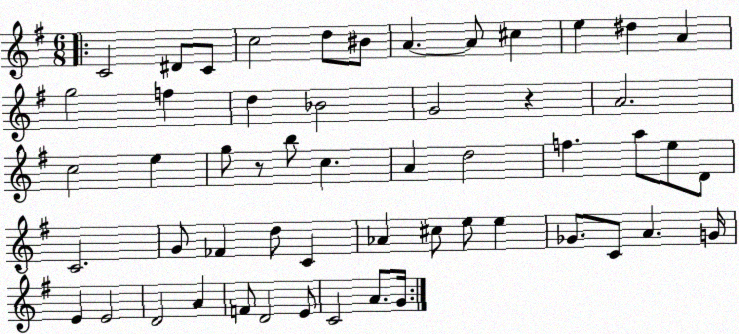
X:1
T:
M:6/8
L:1/8
K:G
|: C4 ^D C | c4 d ^B | A3- A ^c2 | e2 ^d2 A2 |
g4 =f2 | d2 _B4 | G4 z2 | A6 |
c4 e2 | g z b c3 | A2 d4 | =f3 a e D |
C6 | G _F2 d C2 | _A2 ^c e e2 | _G3/2 C A3 =G/2 |
E2 E4 | D4 A2 | =F D4 E | C4 A3/2 G/2 :|